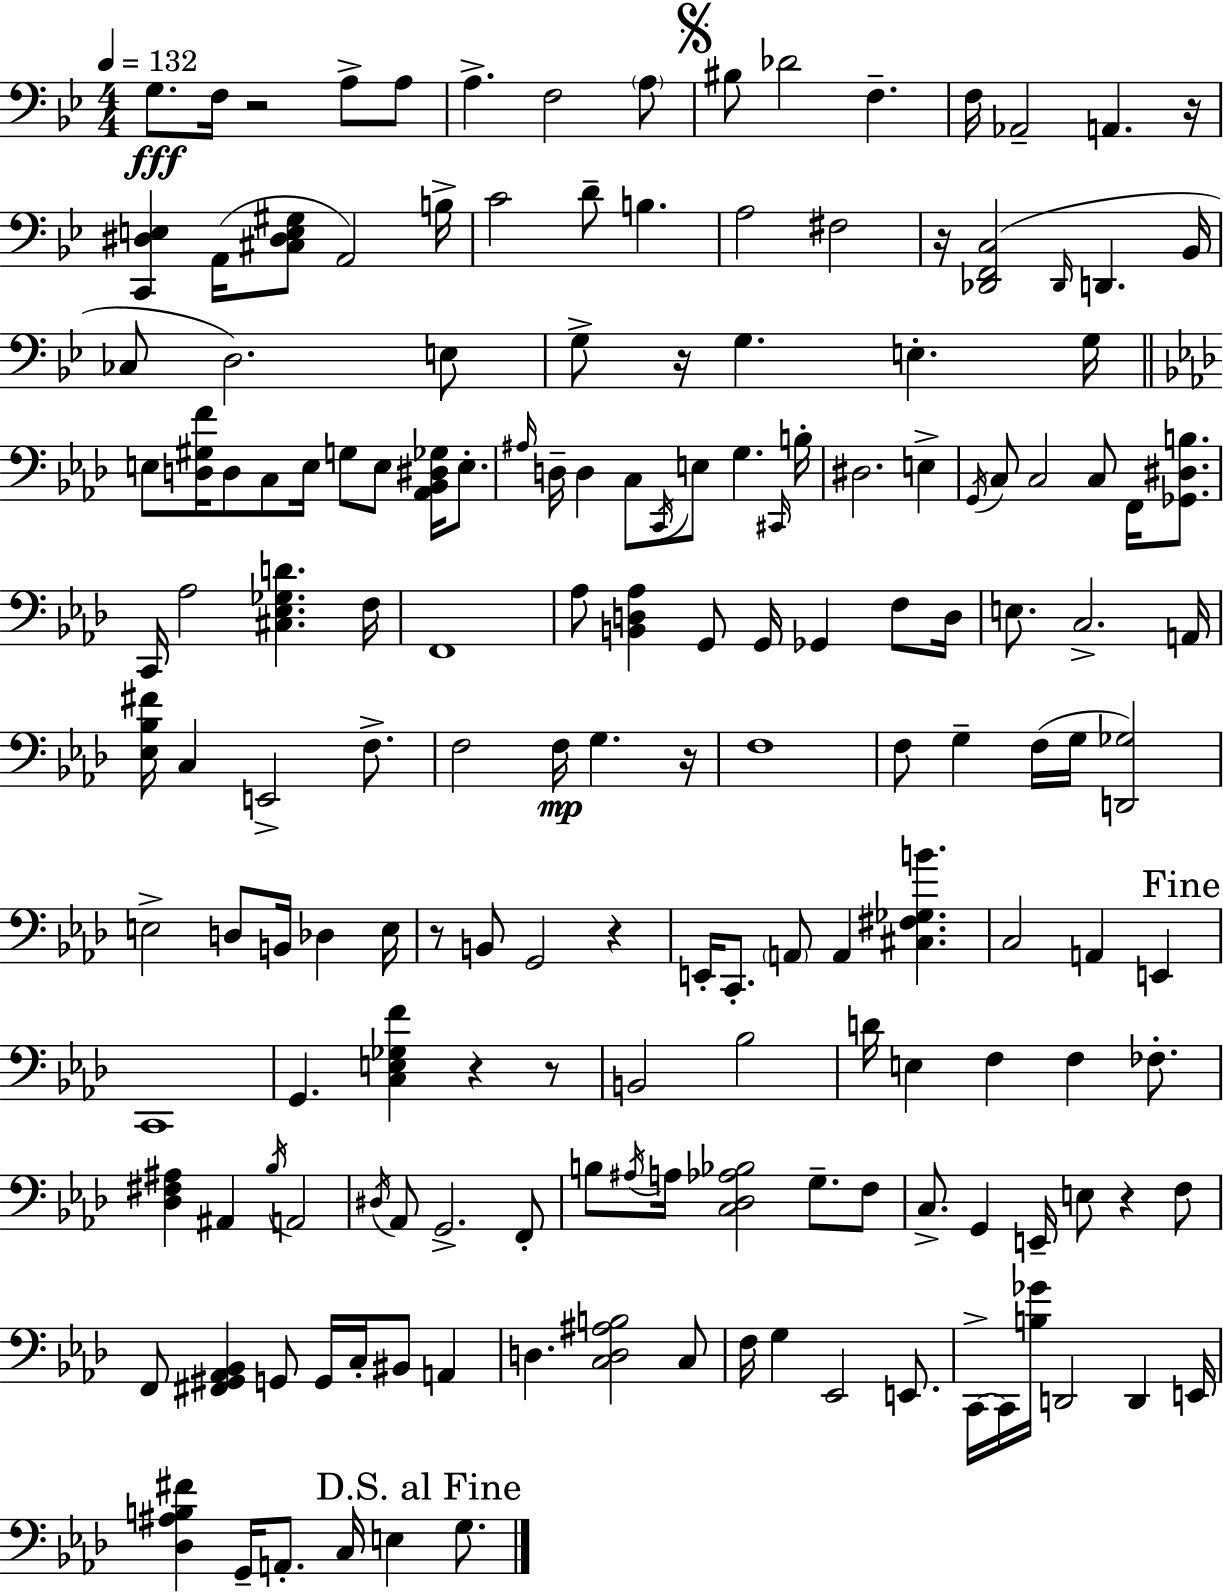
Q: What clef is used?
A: bass